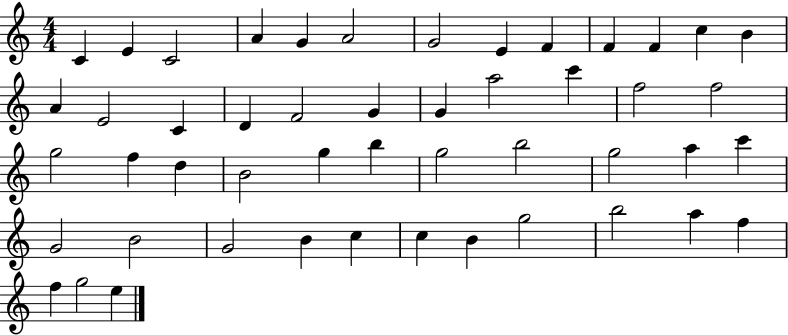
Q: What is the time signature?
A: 4/4